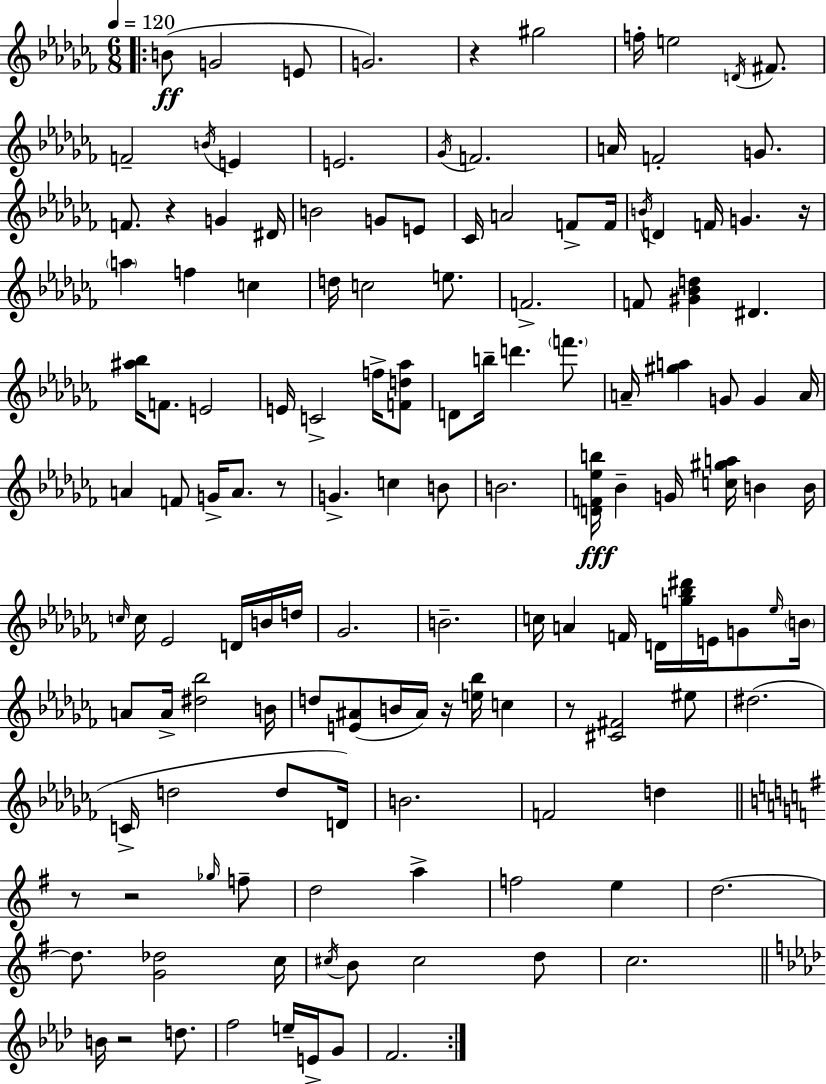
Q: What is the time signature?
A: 6/8